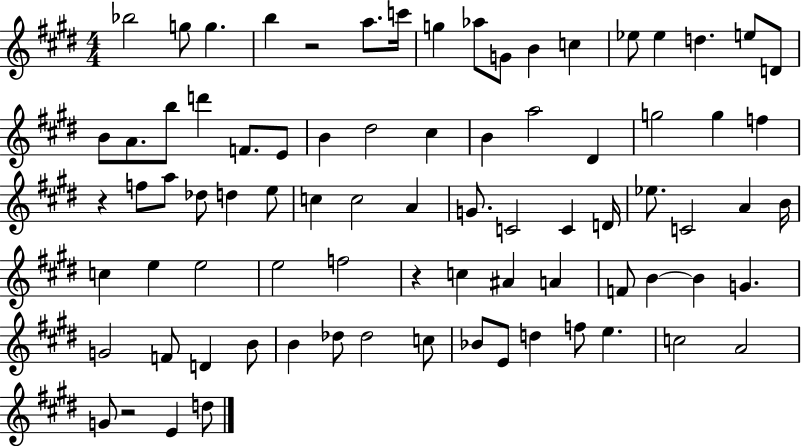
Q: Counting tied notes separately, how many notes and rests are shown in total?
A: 81